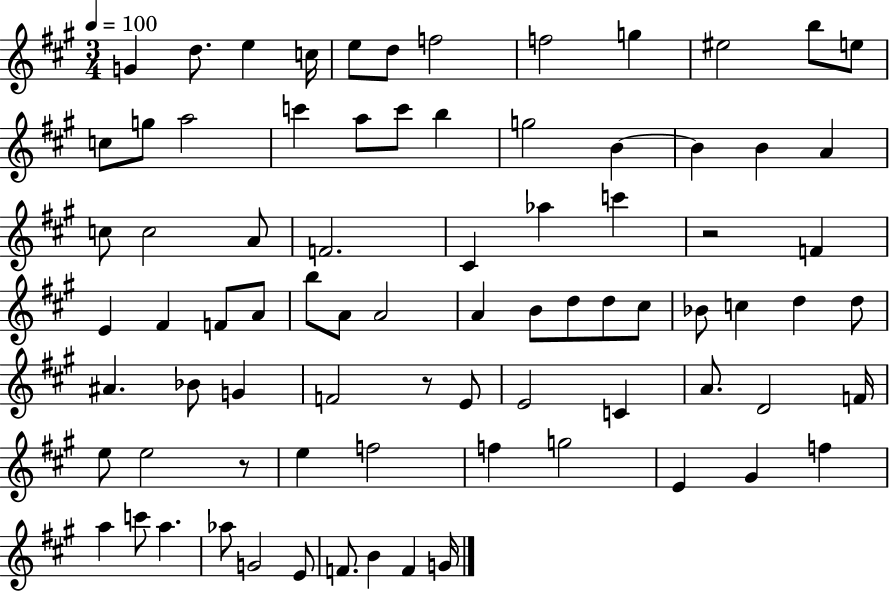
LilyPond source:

{
  \clef treble
  \numericTimeSignature
  \time 3/4
  \key a \major
  \tempo 4 = 100
  g'4 d''8. e''4 c''16 | e''8 d''8 f''2 | f''2 g''4 | eis''2 b''8 e''8 | \break c''8 g''8 a''2 | c'''4 a''8 c'''8 b''4 | g''2 b'4~ | b'4 b'4 a'4 | \break c''8 c''2 a'8 | f'2. | cis'4 aes''4 c'''4 | r2 f'4 | \break e'4 fis'4 f'8 a'8 | b''8 a'8 a'2 | a'4 b'8 d''8 d''8 cis''8 | bes'8 c''4 d''4 d''8 | \break ais'4. bes'8 g'4 | f'2 r8 e'8 | e'2 c'4 | a'8. d'2 f'16 | \break e''8 e''2 r8 | e''4 f''2 | f''4 g''2 | e'4 gis'4 f''4 | \break a''4 c'''8 a''4. | aes''8 g'2 e'8 | f'8. b'4 f'4 g'16 | \bar "|."
}